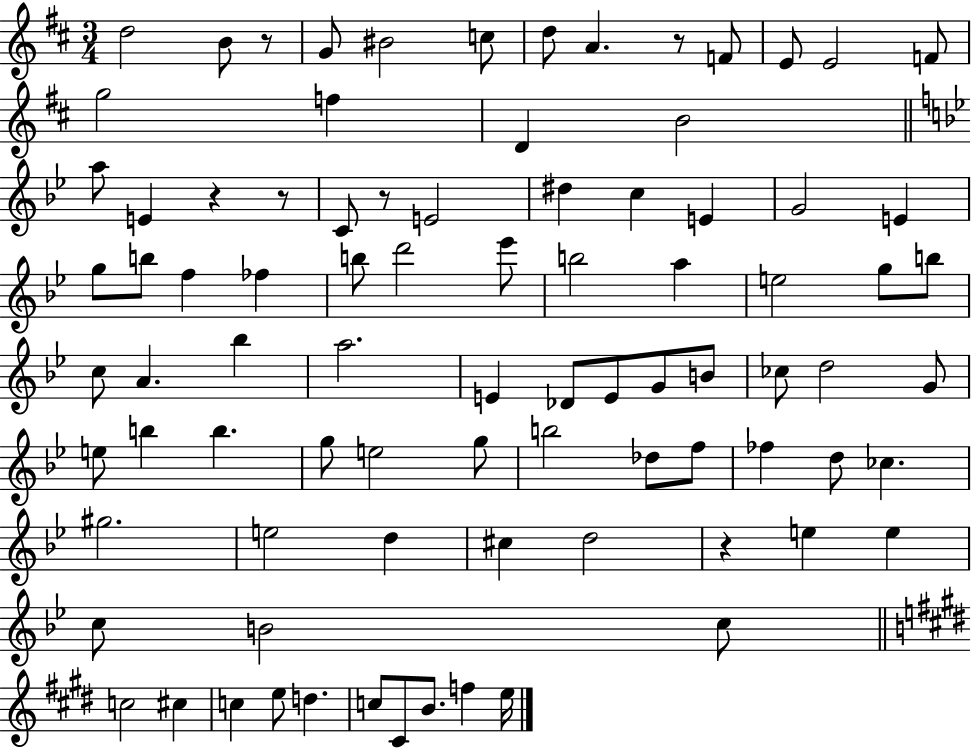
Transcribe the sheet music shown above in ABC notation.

X:1
T:
M:3/4
L:1/8
K:D
d4 B z | G ^B4 =c | d A3 z =F | E E4 =F |
g4 =f2 | D2 B4 ||
K:Bb
a =E2 z2 z | C z =E4 | ^d2 c2 =E2 | G4 =E2 |
g =b f2 _f2 | =b d'4 e' | =b4 a2 | =e4 g =b |
c A3 b2 | a6 | =E2 _D =E G =B | _c d4 G |
=e =b2 =b3 | g =e4 g | =b4 _d f | _f2 d _c3 |
^g6 | =e4 d2 | ^c2 d4 | z2 =e2 =e2 |
c =B4 c ||
K:E
=c4 ^c2 | =c2 e =d3 | =c ^C B3/2 =f2 e/2 |]